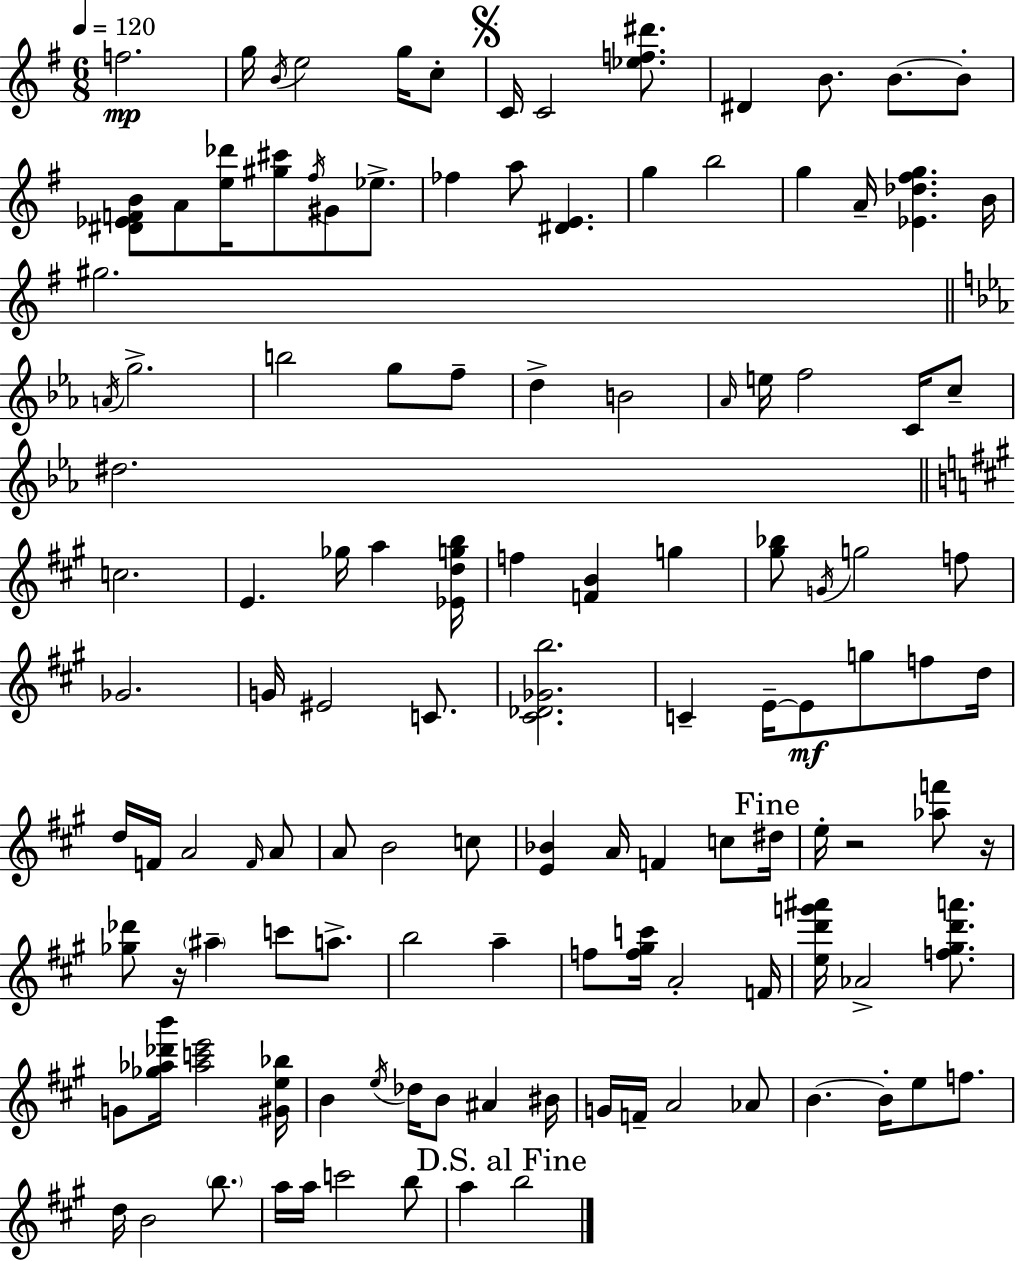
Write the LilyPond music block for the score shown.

{
  \clef treble
  \numericTimeSignature
  \time 6/8
  \key e \minor
  \tempo 4 = 120
  f''2.\mp | g''16 \acciaccatura { b'16 } e''2 g''16 c''8-. | \mark \markup { \musicglyph "scripts.segno" } c'16 c'2 <ees'' f'' dis'''>8. | dis'4 b'8. b'8.~ b'8-. | \break <dis' ees' f' b'>8 a'8 <e'' des'''>16 <gis'' cis'''>8 \acciaccatura { fis''16 } gis'8 ees''8.-> | fes''4 a''8 <dis' e'>4. | g''4 b''2 | g''4 a'16-- <ees' des'' fis'' g''>4. b'16 | \break gis''2. | \bar "||" \break \key ees \major \acciaccatura { a'16 } g''2.-> | b''2 g''8 f''8-- | d''4-> b'2 | \grace { aes'16 } e''16 f''2 c'16 c''8-- | \break dis''2. | \bar "||" \break \key a \major c''2. | e'4. ges''16 a''4 <ees' d'' g'' b''>16 | f''4 <f' b'>4 g''4 | <gis'' bes''>8 \acciaccatura { g'16 } g''2 f''8 | \break ges'2. | g'16 eis'2 c'8. | <cis' des' ges' b''>2. | c'4-- e'16--~ e'8\mf g''8 f''8 d''16 | \break d''16 f'16 a'2 \grace { f'16 } a'8 | a'8 b'2 c''8 | <e' bes'>4 a'16 f'4 c''8 dis''16 | \once \override Score.RehearsalMark.break-visibility = #begin-of-line-invisible \once \override Score.RehearsalMark.self-alignment-X = #RIGHT \mark "Fine" e''16-. r2 <aes'' f'''>8 r16 | \break <ges'' des'''>8 r16 \parenthesize ais''4-- c'''8 a''8.-> | b''2 a''4-- | f''8 <f'' gis'' c'''>16 a'2-. f'16 | <e'' d''' g''' ais'''>16 aes'2-> <f'' gis'' d''' a'''>8. | \break g'8 <ges'' aes'' des''' b'''>16 <aes'' c''' e'''>2 <gis' e'' bes''>16 | b'4 \acciaccatura { e''16 } des''16 b'8 ais'4 bis'16 | g'16 f'16-- a'2 aes'8 | b'4.~ b'16-. e''8 f''8. | \break d''16 b'2 \parenthesize b''8. | a''16 a''16 c'''2 b''8 | a''4 b''2 | \once \override Score.RehearsalMark.break-visibility = #begin-of-line-invisible \once \override Score.RehearsalMark.self-alignment-X = #RIGHT \mark "D.S. al Fine" \bar "|."
}